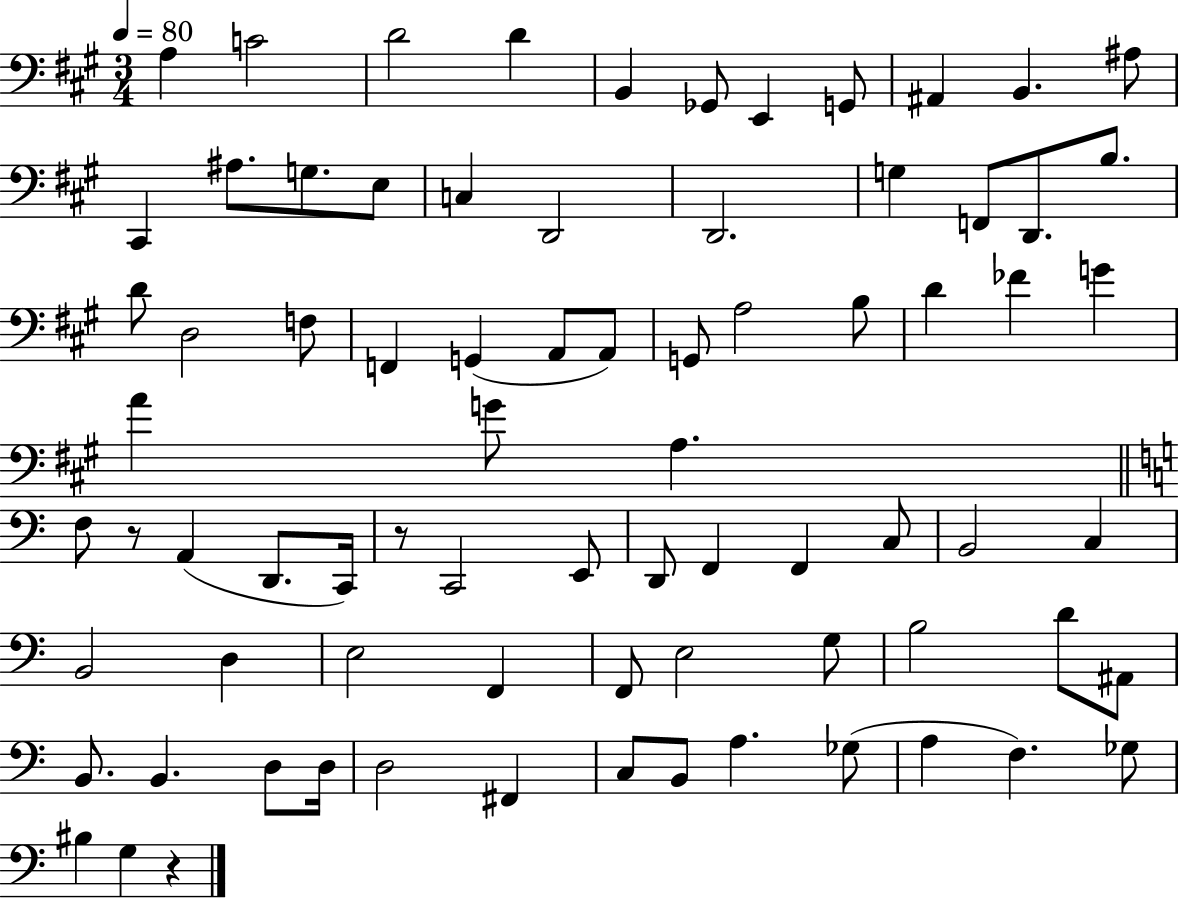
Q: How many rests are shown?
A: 3